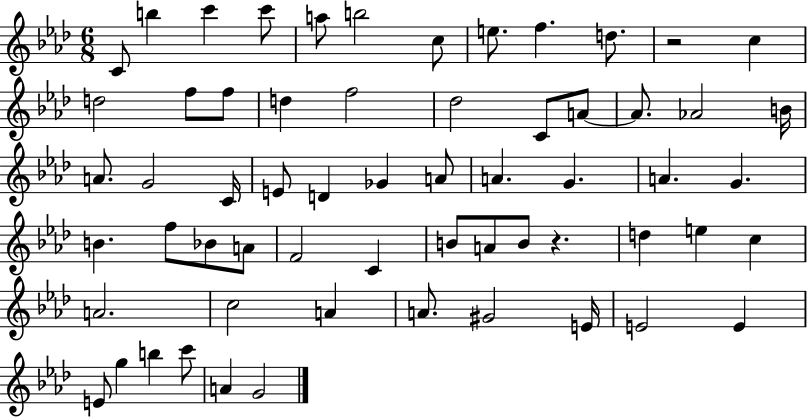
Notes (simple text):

C4/e B5/q C6/q C6/e A5/e B5/h C5/e E5/e. F5/q. D5/e. R/h C5/q D5/h F5/e F5/e D5/q F5/h Db5/h C4/e A4/e A4/e. Ab4/h B4/s A4/e. G4/h C4/s E4/e D4/q Gb4/q A4/e A4/q. G4/q. A4/q. G4/q. B4/q. F5/e Bb4/e A4/e F4/h C4/q B4/e A4/e B4/e R/q. D5/q E5/q C5/q A4/h. C5/h A4/q A4/e. G#4/h E4/s E4/h E4/q E4/e G5/q B5/q C6/e A4/q G4/h